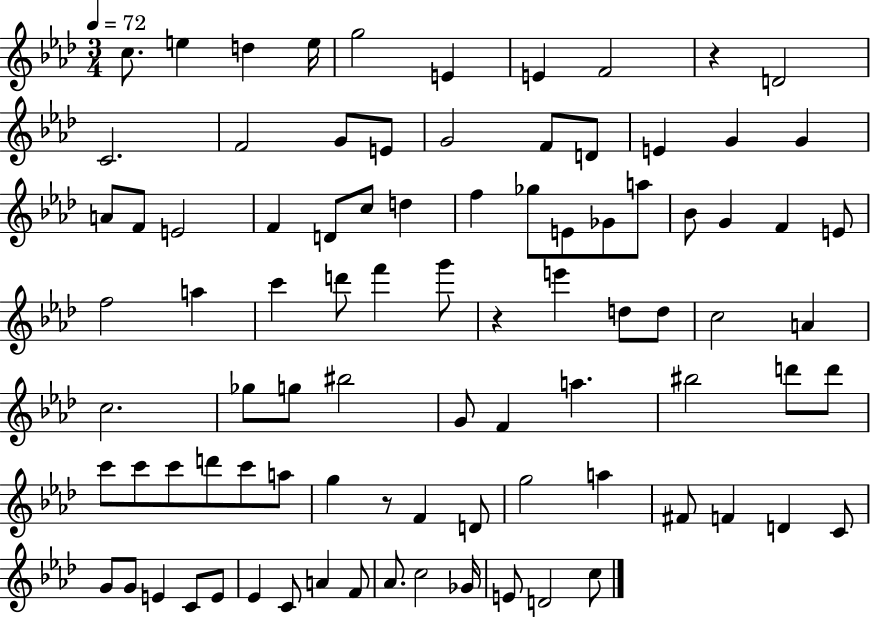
{
  \clef treble
  \numericTimeSignature
  \time 3/4
  \key aes \major
  \tempo 4 = 72
  c''8. e''4 d''4 e''16 | g''2 e'4 | e'4 f'2 | r4 d'2 | \break c'2. | f'2 g'8 e'8 | g'2 f'8 d'8 | e'4 g'4 g'4 | \break a'8 f'8 e'2 | f'4 d'8 c''8 d''4 | f''4 ges''8 e'8 ges'8 a''8 | bes'8 g'4 f'4 e'8 | \break f''2 a''4 | c'''4 d'''8 f'''4 g'''8 | r4 e'''4 d''8 d''8 | c''2 a'4 | \break c''2. | ges''8 g''8 bis''2 | g'8 f'4 a''4. | bis''2 d'''8 d'''8 | \break c'''8 c'''8 c'''8 d'''8 c'''8 a''8 | g''4 r8 f'4 d'8 | g''2 a''4 | fis'8 f'4 d'4 c'8 | \break g'8 g'8 e'4 c'8 e'8 | ees'4 c'8 a'4 f'8 | aes'8. c''2 ges'16 | e'8 d'2 c''8 | \break \bar "|."
}